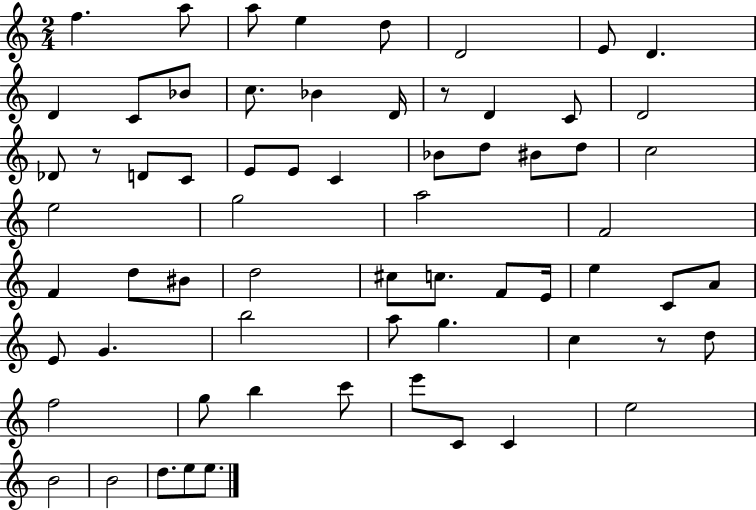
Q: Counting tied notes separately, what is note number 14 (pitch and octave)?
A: D4